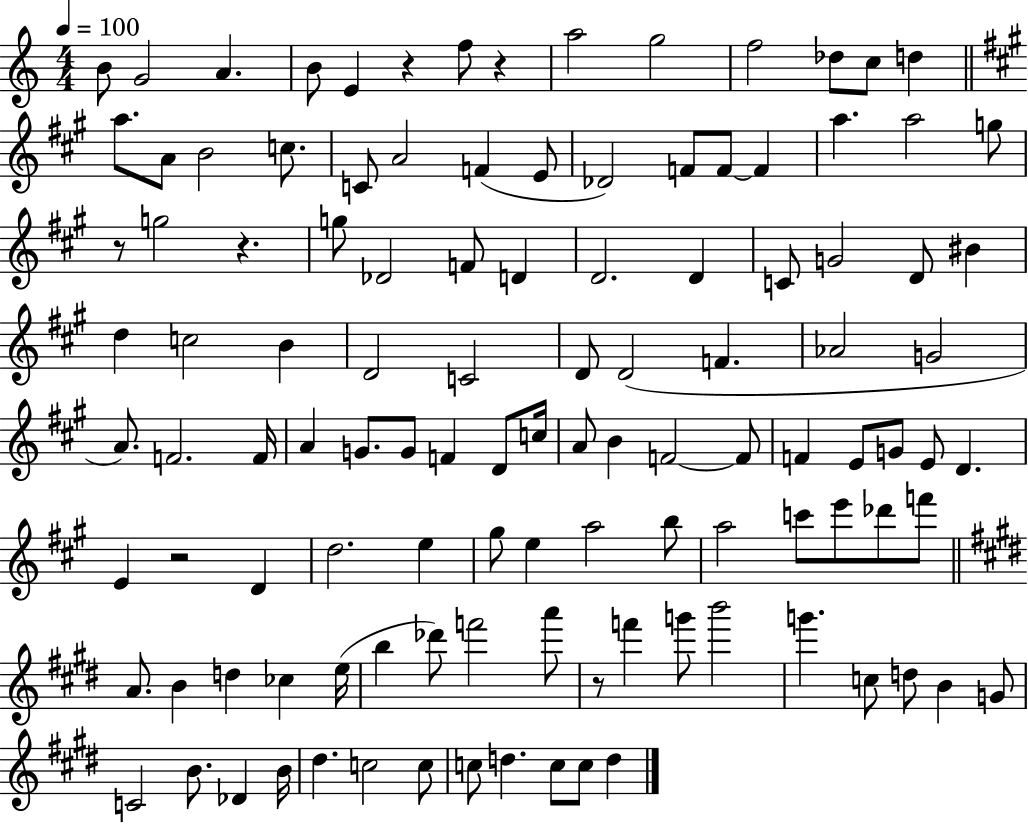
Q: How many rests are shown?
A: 6